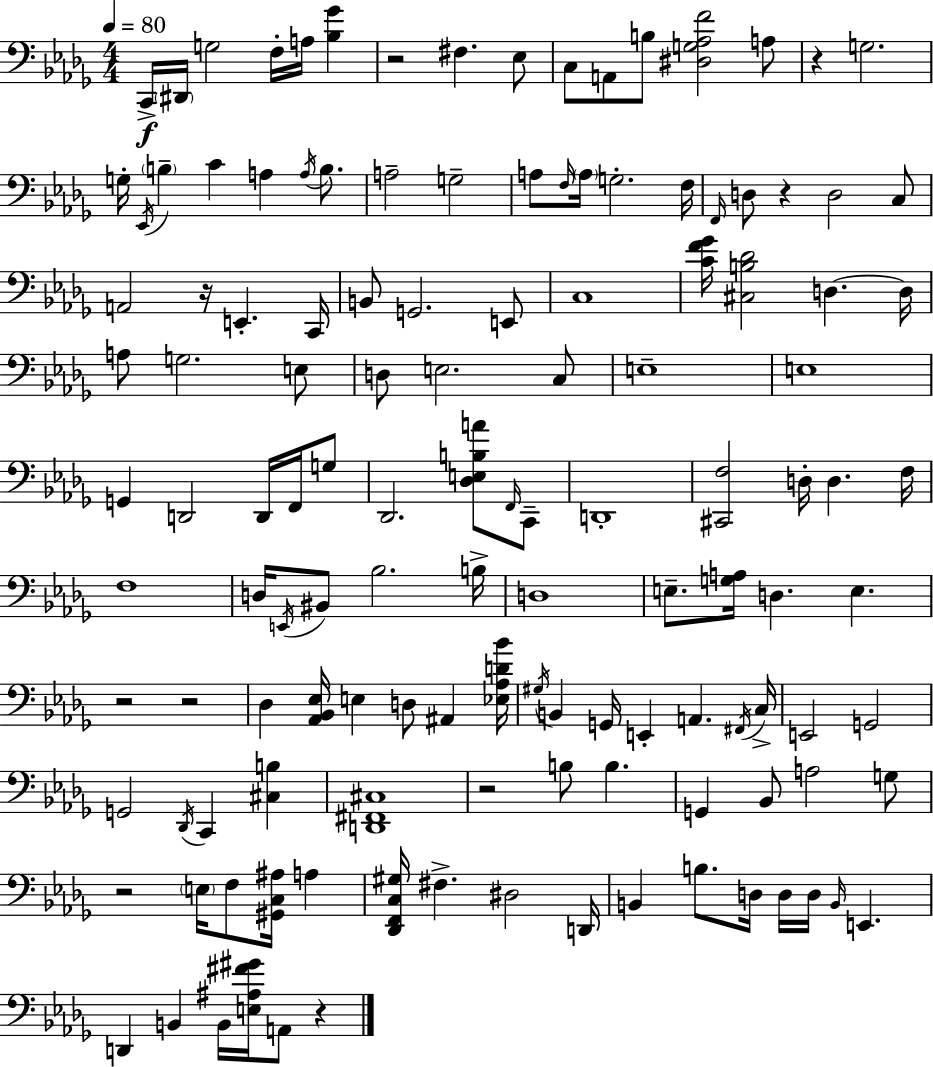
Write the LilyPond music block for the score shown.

{
  \clef bass
  \numericTimeSignature
  \time 4/4
  \key bes \minor
  \tempo 4 = 80
  c,16->\f \parenthesize dis,16 g2 f16-. a16 <bes ges'>4 | r2 fis4. ees8 | c8 a,8 b8 <dis g aes f'>2 a8 | r4 g2. | \break g16-. \acciaccatura { ees,16 } \parenthesize b4-- c'4 a4 \acciaccatura { a16 } b8. | a2-- g2-- | a8 \grace { f16 } \parenthesize a16 g2.-. f16 | \grace { f,16 } d8 r4 d2 c8 | \break a,2 r16 e,4.-. c,16 | b,8 g,2. e,8 | c1 | <c' f' ges'>16 <cis b des'>2 d4.~ d16 | \break a8 g2. e8 | d8 e2. c8 | e1-- | e1 | \break g,4 d,2 d,16 f,16 g8 | des,2. <des e b a'>8 \grace { f,16 } c,8-- | d,1-. | <cis, f>2 d16-. d4. f16 | \break f1 | d16 \acciaccatura { e,16 } bis,8 bes2. b16-> | d1 | e8.-- <g a>16 d4. e4. | \break r2 r2 | des4 <aes, bes, ees>16 e4 d8 ais,4 <ees aes d' bes'>16 | \acciaccatura { gis16 } b,4 g,16 e,4-. a,4. \acciaccatura { fis,16 } c16-> | e,2 g,2 | \break g,2 \acciaccatura { des,16 } c,4 <cis b>4 | <d, fis, cis>1 | r2 b8 b4. | g,4 bes,8 a2 g8 | \break r2 \parenthesize e16 f8 <gis, c ais>16 a4 | <des, f, c gis>16 fis4.-> dis2 d,16 | b,4 b8. d16 d16 d16 \grace { b,16 } e,4. | d,4 b,4 b,16 <e ais fis' gis'>16 a,8 r4 | \break \bar "|."
}